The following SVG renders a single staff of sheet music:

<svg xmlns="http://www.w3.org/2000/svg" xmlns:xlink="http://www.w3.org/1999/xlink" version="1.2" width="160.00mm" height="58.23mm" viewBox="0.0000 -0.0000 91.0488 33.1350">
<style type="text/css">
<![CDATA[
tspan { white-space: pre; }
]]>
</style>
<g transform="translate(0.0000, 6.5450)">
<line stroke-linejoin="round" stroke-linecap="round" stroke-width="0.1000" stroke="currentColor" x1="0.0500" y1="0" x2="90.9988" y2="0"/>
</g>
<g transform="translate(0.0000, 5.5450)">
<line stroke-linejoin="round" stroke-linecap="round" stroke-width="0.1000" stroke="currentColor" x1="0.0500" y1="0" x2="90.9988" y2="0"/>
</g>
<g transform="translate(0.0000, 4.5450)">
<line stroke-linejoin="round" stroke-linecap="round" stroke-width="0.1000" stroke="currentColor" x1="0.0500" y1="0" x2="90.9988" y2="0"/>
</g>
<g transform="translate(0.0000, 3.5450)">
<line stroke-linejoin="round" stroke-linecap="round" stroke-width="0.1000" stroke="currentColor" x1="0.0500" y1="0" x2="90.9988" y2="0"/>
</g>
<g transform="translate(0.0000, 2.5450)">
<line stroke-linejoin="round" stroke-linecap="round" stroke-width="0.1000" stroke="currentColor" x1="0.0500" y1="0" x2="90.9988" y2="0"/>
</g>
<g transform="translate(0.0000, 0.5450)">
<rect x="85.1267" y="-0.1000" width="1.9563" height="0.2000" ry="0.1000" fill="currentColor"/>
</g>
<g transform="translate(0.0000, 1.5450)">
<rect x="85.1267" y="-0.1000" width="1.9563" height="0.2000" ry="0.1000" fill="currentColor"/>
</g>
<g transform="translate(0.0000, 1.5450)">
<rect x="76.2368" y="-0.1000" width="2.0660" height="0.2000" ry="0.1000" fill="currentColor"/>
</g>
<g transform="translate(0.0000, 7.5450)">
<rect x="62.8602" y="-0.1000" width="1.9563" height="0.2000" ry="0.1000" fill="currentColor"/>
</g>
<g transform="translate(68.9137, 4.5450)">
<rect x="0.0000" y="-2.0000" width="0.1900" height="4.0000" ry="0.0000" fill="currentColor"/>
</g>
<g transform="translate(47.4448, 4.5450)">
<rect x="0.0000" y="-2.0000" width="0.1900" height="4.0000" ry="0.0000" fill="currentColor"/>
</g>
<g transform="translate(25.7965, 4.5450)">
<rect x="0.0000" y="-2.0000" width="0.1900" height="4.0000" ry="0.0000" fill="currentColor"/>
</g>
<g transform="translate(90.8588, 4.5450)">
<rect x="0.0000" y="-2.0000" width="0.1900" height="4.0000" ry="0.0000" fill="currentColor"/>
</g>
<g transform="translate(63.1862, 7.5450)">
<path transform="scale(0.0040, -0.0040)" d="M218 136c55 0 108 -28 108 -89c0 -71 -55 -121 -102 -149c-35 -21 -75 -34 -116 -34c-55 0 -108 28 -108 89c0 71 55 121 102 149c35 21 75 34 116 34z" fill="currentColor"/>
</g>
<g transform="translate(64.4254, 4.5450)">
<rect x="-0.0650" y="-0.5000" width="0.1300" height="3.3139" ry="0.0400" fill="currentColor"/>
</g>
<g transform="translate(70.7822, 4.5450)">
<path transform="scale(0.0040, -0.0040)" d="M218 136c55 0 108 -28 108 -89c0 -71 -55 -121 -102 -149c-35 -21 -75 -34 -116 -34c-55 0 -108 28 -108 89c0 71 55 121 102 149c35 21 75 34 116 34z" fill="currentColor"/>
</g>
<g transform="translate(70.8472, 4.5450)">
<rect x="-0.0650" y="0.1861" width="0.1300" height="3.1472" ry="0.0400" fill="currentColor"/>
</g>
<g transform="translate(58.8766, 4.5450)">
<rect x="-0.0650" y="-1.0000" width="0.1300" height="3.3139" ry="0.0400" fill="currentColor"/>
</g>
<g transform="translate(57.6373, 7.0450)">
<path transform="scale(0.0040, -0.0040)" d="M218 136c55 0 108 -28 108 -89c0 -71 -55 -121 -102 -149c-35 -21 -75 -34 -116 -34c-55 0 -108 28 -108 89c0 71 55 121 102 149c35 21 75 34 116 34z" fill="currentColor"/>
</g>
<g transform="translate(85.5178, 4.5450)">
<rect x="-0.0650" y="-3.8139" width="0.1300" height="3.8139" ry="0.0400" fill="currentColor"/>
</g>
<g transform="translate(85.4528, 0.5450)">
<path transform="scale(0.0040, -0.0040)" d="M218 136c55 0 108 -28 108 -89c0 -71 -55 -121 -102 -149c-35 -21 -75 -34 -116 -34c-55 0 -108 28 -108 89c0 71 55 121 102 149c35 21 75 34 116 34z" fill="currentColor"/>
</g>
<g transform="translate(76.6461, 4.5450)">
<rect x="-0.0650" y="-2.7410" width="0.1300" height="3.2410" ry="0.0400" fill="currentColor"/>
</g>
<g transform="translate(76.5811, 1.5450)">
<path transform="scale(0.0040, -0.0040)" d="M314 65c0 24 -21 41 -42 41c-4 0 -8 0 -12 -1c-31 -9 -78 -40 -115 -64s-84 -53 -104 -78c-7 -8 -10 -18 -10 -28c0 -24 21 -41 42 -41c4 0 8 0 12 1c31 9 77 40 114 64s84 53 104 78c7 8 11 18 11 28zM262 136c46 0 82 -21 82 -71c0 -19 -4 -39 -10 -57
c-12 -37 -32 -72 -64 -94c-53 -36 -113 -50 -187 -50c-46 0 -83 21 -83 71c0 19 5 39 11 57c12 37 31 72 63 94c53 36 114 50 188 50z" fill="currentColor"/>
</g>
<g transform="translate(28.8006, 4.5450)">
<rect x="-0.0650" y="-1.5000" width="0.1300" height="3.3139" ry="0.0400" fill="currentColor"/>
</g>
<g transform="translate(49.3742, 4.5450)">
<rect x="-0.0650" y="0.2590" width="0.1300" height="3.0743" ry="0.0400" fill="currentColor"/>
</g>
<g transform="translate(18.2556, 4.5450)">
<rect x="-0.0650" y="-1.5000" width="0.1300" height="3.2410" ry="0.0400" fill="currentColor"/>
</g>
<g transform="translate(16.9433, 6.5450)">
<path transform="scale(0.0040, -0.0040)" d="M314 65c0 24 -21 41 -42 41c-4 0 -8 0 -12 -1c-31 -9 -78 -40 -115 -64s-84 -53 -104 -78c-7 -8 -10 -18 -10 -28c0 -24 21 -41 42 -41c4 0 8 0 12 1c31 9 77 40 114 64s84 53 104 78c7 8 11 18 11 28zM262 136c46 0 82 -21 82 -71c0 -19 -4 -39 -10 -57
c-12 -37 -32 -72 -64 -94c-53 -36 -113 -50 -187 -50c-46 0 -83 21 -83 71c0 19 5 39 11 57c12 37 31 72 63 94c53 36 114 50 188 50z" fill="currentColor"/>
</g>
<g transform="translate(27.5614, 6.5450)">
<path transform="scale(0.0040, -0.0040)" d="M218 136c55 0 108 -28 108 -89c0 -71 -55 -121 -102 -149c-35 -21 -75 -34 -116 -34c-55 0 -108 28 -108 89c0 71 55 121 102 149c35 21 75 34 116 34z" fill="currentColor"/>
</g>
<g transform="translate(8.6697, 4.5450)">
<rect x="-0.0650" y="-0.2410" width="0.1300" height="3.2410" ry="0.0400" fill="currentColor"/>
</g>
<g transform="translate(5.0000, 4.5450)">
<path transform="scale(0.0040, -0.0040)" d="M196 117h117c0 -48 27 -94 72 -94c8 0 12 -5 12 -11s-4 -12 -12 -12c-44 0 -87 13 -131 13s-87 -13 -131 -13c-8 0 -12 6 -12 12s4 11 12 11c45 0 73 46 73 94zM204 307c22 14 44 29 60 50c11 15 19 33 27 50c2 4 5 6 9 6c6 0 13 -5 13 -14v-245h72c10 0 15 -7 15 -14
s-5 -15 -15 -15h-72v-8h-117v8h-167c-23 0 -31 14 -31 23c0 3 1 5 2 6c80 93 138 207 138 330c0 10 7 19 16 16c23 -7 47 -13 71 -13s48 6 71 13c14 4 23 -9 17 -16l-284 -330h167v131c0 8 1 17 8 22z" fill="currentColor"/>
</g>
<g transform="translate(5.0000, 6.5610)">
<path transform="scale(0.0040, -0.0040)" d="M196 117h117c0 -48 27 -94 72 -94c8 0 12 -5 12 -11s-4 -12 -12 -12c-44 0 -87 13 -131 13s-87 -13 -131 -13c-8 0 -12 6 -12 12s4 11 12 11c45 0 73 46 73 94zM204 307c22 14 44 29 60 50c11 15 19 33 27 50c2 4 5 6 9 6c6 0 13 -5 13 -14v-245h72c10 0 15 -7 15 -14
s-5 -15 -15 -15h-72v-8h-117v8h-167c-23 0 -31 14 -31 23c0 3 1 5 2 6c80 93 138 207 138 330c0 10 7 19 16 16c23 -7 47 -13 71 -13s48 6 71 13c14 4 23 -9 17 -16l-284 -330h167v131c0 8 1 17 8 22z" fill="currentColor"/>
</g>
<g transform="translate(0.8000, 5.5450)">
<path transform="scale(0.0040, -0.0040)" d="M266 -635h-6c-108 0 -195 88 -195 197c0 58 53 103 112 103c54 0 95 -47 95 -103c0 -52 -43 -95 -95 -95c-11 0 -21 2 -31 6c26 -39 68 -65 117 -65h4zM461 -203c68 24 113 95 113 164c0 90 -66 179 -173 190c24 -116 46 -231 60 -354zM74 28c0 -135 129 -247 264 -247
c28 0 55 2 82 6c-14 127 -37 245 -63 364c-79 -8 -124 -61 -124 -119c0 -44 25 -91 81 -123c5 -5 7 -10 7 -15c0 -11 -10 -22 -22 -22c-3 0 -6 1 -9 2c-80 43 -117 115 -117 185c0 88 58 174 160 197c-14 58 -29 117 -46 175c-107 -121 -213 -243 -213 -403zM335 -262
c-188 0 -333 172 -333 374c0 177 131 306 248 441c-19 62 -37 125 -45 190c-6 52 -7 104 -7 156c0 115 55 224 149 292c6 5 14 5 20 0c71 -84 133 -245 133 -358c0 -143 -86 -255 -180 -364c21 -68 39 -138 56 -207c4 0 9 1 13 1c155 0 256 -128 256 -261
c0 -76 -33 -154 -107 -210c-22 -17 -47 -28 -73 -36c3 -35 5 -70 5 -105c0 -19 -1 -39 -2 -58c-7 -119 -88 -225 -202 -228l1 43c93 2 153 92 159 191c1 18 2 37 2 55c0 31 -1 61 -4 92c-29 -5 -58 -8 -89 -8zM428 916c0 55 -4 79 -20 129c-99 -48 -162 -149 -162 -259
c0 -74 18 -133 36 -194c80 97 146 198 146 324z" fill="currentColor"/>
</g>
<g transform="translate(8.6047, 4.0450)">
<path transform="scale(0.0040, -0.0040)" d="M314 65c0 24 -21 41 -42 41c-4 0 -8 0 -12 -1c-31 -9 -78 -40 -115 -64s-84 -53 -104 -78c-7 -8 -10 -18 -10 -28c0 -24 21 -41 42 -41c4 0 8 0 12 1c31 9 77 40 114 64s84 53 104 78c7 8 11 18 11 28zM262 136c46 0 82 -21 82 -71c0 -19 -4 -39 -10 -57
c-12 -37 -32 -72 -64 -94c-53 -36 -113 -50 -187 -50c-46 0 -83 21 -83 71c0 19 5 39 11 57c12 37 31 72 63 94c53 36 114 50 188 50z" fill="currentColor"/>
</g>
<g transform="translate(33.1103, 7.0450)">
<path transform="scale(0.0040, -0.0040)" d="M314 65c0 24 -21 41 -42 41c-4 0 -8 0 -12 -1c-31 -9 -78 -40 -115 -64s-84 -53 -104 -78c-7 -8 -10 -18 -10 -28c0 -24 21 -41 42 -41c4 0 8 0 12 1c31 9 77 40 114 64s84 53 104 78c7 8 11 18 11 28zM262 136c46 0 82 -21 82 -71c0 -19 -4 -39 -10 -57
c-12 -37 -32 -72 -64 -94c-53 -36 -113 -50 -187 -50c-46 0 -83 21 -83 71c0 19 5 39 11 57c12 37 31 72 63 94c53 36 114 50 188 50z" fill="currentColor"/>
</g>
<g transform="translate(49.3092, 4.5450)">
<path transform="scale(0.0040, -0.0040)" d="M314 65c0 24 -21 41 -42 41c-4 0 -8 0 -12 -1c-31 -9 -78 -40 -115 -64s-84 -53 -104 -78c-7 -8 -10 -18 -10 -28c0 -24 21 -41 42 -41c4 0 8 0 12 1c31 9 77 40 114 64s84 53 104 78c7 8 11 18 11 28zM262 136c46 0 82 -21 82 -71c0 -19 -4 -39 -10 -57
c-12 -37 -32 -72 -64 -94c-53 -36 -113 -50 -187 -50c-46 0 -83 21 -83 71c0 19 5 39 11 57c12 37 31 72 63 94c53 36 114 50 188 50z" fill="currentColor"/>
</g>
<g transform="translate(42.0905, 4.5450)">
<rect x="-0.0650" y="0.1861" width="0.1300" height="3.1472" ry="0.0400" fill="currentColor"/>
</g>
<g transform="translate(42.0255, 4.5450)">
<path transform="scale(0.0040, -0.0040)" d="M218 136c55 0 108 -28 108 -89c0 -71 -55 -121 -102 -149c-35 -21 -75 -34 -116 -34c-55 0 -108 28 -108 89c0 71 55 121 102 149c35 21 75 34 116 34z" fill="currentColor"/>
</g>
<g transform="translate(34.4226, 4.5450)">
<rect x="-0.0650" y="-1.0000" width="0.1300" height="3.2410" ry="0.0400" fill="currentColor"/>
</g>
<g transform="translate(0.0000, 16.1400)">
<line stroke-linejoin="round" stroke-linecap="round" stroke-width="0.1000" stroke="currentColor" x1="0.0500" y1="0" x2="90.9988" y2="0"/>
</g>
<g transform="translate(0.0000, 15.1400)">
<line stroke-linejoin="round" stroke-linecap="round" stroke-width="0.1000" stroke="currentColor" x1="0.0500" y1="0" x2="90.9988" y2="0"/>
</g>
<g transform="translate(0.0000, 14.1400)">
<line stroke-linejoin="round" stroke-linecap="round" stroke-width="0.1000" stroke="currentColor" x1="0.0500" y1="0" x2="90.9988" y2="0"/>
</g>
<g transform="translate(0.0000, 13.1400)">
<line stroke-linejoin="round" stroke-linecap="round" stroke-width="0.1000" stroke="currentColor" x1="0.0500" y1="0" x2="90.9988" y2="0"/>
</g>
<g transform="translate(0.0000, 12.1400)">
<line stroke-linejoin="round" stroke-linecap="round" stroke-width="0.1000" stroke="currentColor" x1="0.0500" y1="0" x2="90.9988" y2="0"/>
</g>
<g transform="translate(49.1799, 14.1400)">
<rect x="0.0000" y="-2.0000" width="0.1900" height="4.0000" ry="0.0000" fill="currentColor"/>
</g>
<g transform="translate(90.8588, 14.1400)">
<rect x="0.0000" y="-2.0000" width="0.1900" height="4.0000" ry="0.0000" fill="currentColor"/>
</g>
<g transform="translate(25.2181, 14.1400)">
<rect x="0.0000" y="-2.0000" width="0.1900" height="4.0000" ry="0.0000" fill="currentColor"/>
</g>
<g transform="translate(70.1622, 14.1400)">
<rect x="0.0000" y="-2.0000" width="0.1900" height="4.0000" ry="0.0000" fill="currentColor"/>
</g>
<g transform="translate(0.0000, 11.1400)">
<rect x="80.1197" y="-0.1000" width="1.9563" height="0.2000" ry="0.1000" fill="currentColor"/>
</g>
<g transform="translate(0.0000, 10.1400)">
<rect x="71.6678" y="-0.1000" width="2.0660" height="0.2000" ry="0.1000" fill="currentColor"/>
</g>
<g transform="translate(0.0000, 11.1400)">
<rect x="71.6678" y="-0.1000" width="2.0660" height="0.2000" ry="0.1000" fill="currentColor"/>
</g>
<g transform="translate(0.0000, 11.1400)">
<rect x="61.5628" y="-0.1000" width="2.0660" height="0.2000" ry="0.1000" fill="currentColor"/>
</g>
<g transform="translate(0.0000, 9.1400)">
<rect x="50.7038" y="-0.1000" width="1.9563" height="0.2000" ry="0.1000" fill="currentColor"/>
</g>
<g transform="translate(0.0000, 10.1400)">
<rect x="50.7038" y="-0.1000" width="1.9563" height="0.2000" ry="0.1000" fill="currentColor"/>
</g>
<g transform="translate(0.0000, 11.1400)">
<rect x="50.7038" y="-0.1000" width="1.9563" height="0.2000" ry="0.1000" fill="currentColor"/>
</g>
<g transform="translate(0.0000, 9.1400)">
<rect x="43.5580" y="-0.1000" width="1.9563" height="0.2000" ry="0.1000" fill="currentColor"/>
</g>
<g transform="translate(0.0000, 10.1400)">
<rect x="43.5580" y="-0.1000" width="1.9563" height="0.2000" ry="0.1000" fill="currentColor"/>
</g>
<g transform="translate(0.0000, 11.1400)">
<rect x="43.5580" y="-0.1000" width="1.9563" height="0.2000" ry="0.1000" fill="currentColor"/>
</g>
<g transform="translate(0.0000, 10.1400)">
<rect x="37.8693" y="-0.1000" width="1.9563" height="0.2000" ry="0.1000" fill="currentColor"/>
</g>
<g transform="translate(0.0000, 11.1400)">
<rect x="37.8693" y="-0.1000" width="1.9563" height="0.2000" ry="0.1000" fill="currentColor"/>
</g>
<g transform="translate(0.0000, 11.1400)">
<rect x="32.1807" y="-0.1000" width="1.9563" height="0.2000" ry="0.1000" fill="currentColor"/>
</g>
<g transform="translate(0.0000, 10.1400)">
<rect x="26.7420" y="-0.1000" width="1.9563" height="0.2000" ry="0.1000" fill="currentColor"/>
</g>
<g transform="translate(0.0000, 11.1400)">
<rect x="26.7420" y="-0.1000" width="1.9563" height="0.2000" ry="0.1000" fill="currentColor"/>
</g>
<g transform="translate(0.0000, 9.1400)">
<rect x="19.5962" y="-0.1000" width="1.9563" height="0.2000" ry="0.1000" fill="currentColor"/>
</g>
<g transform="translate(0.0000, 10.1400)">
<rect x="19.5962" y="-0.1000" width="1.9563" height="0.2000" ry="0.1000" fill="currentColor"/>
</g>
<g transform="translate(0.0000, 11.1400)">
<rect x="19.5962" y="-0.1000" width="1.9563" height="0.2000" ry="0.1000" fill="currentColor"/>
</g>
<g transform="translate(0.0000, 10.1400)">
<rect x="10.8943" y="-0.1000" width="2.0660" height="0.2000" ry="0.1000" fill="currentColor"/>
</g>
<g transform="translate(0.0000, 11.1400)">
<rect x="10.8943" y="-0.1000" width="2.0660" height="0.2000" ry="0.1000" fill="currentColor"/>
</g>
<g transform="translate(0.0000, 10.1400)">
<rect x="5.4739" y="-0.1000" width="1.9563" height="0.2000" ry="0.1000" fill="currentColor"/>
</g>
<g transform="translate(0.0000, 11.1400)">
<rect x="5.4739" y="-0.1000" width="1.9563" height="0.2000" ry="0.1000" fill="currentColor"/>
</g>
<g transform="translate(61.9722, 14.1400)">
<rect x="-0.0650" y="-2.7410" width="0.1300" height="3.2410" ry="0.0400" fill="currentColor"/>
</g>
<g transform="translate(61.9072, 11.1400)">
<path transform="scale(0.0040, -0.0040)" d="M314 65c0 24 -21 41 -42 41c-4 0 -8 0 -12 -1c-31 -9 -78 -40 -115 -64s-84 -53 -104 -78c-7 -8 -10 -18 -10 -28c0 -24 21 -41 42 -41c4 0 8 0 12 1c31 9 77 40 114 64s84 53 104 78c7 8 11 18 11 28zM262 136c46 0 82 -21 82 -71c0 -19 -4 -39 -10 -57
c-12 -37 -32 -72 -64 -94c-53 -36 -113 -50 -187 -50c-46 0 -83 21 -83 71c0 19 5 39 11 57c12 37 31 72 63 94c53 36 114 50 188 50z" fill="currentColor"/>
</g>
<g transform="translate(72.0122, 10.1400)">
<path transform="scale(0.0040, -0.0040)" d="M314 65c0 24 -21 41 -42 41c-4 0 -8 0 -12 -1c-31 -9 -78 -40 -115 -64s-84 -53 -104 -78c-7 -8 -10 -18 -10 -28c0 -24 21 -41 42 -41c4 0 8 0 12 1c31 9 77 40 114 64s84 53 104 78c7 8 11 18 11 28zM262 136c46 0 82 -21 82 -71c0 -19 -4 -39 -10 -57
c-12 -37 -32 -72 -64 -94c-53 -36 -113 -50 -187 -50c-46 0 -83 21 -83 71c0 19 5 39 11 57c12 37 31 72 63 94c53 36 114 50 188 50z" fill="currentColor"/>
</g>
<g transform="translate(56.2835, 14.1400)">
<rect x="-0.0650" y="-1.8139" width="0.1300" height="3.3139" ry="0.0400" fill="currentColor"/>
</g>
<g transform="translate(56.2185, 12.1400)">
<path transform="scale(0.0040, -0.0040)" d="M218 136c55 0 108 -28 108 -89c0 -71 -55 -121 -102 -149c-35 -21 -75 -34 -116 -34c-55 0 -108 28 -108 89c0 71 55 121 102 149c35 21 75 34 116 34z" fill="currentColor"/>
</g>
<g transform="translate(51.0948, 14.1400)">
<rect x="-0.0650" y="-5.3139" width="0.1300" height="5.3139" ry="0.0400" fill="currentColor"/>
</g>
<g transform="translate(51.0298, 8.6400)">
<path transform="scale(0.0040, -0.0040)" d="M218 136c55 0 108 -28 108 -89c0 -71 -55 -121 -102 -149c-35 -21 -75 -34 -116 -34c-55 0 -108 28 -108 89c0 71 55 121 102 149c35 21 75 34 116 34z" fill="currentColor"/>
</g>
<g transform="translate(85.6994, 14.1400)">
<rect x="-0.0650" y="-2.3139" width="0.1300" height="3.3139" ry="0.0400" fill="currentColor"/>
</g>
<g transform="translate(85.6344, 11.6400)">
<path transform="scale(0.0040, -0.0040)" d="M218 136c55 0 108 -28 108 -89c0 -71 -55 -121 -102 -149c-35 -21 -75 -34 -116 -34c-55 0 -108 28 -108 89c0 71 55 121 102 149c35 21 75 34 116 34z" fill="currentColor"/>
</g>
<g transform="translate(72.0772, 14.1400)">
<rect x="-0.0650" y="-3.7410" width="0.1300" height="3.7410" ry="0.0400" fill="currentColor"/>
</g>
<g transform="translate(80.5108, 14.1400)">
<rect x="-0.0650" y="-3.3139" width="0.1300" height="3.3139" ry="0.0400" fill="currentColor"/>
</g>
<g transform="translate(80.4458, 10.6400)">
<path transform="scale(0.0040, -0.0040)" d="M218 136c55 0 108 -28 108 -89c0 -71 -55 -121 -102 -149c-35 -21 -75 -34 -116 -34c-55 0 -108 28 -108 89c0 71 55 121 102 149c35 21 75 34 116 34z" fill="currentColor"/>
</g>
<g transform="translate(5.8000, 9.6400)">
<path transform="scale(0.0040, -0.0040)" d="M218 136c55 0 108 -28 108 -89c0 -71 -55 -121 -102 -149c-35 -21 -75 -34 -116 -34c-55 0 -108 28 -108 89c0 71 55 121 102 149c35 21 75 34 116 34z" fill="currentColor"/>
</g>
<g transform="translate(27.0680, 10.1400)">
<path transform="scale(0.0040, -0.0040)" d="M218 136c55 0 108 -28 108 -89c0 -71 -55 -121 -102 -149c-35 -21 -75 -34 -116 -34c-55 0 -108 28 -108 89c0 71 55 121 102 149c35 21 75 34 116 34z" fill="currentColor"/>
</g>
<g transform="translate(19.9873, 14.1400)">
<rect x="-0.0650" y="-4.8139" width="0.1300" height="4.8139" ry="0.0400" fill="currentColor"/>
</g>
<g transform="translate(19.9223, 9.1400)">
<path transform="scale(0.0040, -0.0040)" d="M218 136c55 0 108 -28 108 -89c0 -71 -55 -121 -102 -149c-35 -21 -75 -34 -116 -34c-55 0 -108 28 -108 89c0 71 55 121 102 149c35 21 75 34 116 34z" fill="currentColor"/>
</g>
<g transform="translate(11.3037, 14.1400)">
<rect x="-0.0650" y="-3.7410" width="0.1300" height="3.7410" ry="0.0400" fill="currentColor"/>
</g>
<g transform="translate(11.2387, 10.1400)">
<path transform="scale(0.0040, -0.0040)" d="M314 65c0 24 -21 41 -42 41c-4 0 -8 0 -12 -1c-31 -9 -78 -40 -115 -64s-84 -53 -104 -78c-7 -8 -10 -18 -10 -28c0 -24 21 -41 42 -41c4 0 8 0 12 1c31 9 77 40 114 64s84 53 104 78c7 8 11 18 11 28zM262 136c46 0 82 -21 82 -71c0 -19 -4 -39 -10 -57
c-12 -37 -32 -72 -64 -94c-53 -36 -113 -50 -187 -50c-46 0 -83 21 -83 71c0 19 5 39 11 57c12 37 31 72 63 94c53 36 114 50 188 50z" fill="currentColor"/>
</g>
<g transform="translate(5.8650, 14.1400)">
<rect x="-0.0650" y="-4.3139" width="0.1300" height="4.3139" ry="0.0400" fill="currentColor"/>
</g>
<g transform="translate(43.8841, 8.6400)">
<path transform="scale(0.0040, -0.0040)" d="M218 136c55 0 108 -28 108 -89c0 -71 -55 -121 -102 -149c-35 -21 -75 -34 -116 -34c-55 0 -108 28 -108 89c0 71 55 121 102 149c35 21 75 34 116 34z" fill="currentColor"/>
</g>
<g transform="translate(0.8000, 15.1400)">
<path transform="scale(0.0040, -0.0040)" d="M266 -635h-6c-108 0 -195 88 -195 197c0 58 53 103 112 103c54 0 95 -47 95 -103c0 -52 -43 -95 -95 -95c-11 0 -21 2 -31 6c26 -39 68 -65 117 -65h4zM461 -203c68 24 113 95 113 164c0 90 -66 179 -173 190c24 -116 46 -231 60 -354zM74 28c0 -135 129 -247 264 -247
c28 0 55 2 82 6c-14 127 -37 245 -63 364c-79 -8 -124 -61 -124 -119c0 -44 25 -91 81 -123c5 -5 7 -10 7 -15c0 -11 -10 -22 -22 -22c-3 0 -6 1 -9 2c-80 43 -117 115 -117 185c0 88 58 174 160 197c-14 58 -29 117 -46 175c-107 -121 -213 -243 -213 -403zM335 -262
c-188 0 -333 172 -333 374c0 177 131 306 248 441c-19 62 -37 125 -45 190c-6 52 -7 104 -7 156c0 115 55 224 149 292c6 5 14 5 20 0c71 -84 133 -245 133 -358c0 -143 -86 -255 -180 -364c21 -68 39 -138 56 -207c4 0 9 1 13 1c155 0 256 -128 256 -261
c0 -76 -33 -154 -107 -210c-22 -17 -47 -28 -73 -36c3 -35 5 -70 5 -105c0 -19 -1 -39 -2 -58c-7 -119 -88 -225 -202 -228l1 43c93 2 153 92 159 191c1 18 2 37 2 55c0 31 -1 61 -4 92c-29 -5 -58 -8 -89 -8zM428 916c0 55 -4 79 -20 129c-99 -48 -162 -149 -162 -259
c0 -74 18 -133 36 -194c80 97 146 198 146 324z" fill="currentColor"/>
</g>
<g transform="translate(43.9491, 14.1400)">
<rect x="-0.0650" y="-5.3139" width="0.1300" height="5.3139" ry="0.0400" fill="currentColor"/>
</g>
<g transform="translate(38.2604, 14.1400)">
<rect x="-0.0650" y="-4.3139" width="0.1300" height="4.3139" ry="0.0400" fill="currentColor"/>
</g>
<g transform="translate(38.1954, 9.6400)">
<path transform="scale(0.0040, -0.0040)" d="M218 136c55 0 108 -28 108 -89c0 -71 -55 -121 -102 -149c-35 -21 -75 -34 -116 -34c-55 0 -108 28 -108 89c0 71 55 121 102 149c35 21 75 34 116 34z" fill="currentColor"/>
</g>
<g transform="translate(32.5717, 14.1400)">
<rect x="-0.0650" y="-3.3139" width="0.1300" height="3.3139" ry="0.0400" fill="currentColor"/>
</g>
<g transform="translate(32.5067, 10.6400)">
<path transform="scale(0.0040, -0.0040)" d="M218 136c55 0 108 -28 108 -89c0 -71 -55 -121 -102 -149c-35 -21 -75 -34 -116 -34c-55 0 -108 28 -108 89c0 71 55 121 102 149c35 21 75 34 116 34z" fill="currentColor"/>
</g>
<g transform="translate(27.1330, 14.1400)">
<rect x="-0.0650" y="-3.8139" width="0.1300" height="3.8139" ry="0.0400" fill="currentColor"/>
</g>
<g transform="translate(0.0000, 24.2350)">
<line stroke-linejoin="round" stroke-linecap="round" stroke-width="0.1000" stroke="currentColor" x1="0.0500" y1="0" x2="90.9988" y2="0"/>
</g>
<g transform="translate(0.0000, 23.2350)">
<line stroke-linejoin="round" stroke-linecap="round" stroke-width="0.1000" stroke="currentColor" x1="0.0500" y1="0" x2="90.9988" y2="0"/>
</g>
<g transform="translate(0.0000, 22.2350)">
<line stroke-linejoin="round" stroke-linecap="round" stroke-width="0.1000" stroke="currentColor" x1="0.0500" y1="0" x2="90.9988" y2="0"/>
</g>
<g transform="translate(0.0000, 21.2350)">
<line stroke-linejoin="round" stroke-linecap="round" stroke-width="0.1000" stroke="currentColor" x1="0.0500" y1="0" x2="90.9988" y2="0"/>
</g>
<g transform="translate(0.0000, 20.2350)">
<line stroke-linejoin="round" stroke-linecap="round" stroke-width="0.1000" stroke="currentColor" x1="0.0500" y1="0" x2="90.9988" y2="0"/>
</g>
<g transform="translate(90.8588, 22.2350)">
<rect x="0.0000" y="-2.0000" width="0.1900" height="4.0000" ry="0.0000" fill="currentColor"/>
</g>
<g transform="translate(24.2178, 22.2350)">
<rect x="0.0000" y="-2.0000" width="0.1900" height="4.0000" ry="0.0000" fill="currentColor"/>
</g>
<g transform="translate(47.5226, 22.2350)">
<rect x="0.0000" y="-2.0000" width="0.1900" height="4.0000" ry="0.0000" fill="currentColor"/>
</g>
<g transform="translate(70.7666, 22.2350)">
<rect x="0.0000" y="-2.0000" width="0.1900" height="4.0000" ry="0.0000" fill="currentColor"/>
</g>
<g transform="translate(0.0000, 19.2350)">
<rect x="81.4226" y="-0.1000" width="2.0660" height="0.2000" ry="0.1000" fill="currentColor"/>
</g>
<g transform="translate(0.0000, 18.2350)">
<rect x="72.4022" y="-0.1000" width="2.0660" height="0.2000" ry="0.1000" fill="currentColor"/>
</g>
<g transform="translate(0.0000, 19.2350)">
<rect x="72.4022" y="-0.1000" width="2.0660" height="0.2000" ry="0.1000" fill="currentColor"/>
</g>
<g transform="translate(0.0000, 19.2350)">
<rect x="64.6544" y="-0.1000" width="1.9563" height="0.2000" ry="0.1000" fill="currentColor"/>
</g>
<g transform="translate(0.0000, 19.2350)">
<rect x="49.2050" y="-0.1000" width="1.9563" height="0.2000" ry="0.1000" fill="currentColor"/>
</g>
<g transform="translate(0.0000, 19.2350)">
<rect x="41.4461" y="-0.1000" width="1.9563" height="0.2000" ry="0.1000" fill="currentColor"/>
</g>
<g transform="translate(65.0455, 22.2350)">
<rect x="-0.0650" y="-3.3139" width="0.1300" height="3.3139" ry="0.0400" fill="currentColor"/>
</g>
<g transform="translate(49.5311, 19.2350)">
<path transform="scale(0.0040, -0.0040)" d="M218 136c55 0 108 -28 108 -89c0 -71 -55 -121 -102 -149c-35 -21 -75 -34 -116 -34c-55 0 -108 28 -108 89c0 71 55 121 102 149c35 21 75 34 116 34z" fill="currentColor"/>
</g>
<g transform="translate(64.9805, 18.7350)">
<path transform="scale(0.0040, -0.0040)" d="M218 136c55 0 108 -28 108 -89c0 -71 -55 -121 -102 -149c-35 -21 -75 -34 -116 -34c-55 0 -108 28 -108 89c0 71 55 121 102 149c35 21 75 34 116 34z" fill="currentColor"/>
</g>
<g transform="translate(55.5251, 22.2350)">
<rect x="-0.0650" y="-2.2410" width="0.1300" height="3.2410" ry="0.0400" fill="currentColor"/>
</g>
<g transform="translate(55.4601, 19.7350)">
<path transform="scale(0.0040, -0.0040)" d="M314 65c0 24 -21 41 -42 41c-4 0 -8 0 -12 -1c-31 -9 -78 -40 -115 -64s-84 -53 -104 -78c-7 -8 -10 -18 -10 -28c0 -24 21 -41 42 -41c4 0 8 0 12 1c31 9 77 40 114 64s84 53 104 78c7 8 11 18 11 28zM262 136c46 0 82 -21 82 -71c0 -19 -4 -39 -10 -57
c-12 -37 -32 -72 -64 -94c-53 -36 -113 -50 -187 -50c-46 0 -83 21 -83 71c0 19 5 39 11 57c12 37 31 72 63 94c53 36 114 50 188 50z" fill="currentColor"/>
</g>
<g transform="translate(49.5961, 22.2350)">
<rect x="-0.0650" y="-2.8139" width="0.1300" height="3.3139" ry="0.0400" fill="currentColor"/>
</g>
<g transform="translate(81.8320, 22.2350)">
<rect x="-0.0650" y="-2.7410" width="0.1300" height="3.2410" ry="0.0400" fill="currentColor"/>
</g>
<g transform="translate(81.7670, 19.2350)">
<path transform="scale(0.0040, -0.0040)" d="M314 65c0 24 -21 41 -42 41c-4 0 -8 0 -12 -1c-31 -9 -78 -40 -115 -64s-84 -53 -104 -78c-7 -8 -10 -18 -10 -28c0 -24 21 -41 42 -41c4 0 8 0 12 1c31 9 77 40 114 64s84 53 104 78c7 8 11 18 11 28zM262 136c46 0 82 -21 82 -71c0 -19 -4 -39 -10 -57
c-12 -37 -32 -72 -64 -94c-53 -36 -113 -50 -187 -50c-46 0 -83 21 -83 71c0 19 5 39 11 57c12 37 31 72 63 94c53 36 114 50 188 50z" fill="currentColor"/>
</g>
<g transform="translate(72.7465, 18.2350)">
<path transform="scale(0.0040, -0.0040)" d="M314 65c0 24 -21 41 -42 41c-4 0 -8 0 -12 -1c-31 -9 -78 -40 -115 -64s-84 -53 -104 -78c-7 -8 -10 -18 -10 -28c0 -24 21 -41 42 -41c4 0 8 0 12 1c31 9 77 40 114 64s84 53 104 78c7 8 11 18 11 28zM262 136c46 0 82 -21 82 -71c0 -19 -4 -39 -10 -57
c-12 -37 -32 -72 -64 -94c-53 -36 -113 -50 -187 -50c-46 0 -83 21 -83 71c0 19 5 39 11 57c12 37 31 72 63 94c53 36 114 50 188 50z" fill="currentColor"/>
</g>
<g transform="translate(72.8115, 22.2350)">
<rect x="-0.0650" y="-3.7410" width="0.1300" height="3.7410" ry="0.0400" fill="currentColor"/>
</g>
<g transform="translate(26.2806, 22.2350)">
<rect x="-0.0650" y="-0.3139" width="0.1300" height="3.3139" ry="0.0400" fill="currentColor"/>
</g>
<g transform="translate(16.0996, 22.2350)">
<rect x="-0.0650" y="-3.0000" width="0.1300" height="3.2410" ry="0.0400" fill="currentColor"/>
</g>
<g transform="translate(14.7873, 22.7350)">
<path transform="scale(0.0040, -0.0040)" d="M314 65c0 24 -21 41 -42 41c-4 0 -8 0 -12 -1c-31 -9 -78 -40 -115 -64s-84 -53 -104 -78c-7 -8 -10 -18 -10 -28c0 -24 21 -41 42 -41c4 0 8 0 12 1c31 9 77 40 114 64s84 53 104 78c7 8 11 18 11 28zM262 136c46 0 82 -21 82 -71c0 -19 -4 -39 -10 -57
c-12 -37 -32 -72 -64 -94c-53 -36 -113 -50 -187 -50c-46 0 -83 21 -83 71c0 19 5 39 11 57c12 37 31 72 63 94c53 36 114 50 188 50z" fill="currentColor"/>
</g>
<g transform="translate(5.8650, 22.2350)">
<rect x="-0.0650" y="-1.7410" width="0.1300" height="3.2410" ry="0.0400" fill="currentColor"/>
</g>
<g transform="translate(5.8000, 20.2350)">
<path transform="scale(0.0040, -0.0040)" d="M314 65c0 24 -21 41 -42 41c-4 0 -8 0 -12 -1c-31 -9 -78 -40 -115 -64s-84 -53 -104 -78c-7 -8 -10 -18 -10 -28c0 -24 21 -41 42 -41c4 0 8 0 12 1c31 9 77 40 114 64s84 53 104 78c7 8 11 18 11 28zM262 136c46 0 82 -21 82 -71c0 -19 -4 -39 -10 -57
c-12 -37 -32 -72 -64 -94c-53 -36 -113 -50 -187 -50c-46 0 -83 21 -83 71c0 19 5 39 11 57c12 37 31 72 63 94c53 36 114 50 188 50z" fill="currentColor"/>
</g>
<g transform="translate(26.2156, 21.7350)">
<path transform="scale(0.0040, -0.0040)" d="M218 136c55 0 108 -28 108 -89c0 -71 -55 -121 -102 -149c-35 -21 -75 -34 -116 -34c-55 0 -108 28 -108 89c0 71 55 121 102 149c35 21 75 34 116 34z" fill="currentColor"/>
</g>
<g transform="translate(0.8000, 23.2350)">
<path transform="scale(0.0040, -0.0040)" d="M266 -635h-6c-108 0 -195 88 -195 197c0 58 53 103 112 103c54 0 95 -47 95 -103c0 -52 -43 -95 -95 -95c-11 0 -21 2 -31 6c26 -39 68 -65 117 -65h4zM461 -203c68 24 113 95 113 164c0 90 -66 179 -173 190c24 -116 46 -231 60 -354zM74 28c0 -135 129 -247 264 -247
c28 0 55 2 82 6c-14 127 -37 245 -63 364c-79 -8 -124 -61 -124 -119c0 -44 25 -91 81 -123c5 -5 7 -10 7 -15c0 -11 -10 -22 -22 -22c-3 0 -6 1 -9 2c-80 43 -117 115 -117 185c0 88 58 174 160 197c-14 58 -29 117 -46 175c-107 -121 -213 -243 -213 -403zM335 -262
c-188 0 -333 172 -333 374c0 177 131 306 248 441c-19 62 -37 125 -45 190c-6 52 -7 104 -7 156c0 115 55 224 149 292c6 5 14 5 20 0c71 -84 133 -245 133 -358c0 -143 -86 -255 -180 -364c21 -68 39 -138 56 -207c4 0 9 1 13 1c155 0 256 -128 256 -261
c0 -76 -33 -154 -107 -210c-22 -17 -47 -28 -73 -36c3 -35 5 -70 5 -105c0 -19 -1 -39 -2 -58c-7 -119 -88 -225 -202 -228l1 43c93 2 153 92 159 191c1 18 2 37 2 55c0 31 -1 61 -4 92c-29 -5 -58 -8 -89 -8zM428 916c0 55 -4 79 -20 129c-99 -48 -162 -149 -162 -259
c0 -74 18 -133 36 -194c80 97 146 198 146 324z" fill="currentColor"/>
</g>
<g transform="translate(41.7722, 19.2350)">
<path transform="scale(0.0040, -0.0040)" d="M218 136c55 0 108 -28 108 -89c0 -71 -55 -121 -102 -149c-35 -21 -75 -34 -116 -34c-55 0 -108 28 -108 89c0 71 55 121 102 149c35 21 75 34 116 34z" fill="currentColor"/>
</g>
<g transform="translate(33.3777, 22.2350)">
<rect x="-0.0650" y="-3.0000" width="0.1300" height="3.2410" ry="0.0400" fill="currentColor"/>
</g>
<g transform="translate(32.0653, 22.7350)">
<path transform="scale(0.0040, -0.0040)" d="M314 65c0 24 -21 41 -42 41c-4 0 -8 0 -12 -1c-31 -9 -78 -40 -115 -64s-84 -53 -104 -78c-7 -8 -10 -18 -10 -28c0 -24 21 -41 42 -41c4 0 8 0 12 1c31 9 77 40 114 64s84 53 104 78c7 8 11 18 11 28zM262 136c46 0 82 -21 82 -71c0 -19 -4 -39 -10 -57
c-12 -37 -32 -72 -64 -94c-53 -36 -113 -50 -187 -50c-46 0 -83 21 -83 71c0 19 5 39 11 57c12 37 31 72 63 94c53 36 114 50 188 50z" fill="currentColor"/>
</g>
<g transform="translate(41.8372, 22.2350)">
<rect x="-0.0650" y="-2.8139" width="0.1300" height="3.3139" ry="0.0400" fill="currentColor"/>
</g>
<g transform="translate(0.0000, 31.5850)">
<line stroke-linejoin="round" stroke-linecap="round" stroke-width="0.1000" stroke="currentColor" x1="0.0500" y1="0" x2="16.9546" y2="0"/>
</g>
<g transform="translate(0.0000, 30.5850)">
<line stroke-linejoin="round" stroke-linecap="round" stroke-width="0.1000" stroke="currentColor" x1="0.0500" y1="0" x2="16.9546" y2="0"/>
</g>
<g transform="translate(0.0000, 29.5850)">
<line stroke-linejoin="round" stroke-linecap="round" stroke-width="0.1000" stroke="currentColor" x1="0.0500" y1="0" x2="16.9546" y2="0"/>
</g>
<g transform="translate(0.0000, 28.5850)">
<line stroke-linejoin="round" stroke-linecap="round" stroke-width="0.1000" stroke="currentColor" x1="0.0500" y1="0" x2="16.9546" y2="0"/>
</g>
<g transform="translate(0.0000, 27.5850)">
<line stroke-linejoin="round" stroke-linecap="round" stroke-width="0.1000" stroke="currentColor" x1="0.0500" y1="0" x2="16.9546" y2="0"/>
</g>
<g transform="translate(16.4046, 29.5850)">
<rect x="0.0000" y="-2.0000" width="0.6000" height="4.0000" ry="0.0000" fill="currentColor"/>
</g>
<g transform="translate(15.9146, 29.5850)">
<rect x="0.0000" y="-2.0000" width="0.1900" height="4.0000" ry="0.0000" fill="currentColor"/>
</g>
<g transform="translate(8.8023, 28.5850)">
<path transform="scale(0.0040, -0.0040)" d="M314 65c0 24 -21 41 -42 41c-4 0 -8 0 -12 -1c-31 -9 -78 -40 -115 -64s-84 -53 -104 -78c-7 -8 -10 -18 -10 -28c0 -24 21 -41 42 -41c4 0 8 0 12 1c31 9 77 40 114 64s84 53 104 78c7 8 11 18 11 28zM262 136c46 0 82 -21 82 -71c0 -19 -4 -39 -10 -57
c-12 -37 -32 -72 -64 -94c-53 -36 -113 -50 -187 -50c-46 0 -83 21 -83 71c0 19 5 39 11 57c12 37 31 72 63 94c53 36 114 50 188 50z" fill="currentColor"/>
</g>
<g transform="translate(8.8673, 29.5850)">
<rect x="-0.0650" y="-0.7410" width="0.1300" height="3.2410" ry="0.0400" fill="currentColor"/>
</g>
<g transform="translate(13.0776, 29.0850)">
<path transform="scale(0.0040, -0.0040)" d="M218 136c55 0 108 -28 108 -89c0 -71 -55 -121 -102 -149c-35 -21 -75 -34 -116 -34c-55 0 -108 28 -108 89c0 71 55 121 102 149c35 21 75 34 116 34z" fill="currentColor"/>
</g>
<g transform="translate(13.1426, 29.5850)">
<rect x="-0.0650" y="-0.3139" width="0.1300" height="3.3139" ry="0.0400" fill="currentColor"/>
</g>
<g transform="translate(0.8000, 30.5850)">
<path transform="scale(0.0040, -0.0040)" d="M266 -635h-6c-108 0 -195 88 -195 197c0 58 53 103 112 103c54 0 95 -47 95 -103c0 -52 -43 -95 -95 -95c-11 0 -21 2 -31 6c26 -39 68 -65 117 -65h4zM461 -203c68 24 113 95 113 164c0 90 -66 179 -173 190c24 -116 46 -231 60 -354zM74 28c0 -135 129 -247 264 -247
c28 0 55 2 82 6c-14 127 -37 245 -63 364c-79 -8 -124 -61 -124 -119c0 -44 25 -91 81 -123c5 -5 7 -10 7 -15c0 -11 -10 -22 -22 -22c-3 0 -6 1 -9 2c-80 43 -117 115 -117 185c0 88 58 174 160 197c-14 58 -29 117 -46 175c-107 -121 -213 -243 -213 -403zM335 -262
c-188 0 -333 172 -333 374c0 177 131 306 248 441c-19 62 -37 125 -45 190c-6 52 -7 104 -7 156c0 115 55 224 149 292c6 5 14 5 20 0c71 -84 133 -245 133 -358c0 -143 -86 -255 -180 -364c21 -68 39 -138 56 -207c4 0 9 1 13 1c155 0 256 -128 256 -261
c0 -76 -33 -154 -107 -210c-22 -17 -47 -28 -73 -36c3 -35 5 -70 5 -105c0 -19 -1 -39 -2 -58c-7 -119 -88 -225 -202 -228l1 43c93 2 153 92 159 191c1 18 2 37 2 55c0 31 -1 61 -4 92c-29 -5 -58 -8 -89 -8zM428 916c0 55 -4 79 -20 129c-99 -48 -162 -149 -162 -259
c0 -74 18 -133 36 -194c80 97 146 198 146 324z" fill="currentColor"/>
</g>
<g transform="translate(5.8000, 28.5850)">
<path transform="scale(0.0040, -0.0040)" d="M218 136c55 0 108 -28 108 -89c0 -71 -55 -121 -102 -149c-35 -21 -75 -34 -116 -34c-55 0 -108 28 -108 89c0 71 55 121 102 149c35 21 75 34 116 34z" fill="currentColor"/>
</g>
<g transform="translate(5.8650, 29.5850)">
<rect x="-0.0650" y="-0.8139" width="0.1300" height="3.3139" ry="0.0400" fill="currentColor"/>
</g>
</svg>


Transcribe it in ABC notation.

X:1
T:
M:4/4
L:1/8
K:C
c4 E4 | E2 D4 B2 | B4 D2 C2 | B2 a4 c'2 |
d'2 c'4 e'2 | c'2 b2 d'2 f'2 | f'2 f2 a4 | c'4 b2 g2 |
f4 A4 | c2 A4 a2 | a2 g4 b2 | c'4 a4 |
d2 d4 c2 |]